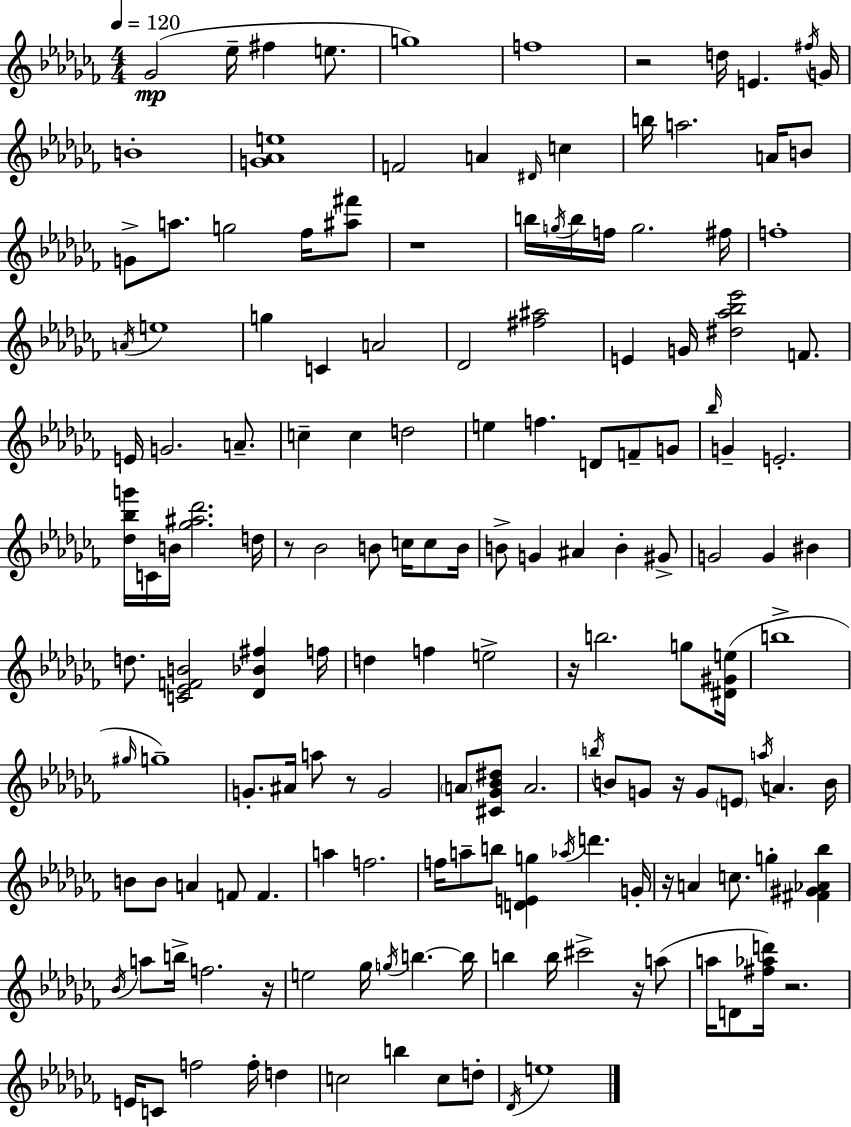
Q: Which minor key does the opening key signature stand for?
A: Ab minor